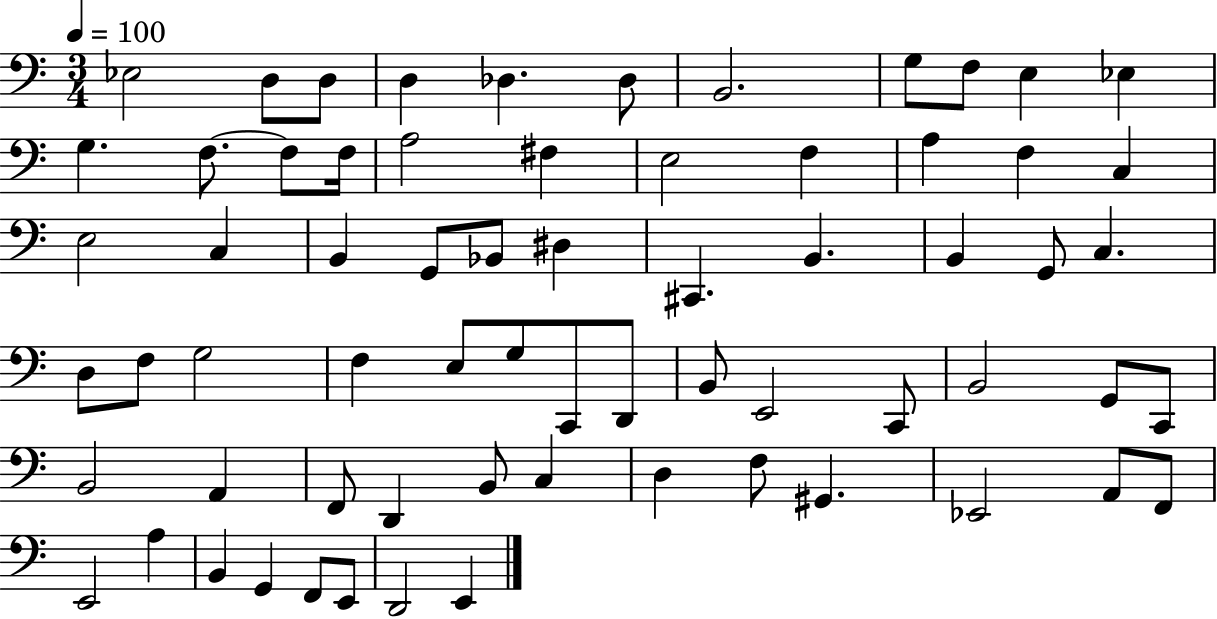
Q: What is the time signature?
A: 3/4